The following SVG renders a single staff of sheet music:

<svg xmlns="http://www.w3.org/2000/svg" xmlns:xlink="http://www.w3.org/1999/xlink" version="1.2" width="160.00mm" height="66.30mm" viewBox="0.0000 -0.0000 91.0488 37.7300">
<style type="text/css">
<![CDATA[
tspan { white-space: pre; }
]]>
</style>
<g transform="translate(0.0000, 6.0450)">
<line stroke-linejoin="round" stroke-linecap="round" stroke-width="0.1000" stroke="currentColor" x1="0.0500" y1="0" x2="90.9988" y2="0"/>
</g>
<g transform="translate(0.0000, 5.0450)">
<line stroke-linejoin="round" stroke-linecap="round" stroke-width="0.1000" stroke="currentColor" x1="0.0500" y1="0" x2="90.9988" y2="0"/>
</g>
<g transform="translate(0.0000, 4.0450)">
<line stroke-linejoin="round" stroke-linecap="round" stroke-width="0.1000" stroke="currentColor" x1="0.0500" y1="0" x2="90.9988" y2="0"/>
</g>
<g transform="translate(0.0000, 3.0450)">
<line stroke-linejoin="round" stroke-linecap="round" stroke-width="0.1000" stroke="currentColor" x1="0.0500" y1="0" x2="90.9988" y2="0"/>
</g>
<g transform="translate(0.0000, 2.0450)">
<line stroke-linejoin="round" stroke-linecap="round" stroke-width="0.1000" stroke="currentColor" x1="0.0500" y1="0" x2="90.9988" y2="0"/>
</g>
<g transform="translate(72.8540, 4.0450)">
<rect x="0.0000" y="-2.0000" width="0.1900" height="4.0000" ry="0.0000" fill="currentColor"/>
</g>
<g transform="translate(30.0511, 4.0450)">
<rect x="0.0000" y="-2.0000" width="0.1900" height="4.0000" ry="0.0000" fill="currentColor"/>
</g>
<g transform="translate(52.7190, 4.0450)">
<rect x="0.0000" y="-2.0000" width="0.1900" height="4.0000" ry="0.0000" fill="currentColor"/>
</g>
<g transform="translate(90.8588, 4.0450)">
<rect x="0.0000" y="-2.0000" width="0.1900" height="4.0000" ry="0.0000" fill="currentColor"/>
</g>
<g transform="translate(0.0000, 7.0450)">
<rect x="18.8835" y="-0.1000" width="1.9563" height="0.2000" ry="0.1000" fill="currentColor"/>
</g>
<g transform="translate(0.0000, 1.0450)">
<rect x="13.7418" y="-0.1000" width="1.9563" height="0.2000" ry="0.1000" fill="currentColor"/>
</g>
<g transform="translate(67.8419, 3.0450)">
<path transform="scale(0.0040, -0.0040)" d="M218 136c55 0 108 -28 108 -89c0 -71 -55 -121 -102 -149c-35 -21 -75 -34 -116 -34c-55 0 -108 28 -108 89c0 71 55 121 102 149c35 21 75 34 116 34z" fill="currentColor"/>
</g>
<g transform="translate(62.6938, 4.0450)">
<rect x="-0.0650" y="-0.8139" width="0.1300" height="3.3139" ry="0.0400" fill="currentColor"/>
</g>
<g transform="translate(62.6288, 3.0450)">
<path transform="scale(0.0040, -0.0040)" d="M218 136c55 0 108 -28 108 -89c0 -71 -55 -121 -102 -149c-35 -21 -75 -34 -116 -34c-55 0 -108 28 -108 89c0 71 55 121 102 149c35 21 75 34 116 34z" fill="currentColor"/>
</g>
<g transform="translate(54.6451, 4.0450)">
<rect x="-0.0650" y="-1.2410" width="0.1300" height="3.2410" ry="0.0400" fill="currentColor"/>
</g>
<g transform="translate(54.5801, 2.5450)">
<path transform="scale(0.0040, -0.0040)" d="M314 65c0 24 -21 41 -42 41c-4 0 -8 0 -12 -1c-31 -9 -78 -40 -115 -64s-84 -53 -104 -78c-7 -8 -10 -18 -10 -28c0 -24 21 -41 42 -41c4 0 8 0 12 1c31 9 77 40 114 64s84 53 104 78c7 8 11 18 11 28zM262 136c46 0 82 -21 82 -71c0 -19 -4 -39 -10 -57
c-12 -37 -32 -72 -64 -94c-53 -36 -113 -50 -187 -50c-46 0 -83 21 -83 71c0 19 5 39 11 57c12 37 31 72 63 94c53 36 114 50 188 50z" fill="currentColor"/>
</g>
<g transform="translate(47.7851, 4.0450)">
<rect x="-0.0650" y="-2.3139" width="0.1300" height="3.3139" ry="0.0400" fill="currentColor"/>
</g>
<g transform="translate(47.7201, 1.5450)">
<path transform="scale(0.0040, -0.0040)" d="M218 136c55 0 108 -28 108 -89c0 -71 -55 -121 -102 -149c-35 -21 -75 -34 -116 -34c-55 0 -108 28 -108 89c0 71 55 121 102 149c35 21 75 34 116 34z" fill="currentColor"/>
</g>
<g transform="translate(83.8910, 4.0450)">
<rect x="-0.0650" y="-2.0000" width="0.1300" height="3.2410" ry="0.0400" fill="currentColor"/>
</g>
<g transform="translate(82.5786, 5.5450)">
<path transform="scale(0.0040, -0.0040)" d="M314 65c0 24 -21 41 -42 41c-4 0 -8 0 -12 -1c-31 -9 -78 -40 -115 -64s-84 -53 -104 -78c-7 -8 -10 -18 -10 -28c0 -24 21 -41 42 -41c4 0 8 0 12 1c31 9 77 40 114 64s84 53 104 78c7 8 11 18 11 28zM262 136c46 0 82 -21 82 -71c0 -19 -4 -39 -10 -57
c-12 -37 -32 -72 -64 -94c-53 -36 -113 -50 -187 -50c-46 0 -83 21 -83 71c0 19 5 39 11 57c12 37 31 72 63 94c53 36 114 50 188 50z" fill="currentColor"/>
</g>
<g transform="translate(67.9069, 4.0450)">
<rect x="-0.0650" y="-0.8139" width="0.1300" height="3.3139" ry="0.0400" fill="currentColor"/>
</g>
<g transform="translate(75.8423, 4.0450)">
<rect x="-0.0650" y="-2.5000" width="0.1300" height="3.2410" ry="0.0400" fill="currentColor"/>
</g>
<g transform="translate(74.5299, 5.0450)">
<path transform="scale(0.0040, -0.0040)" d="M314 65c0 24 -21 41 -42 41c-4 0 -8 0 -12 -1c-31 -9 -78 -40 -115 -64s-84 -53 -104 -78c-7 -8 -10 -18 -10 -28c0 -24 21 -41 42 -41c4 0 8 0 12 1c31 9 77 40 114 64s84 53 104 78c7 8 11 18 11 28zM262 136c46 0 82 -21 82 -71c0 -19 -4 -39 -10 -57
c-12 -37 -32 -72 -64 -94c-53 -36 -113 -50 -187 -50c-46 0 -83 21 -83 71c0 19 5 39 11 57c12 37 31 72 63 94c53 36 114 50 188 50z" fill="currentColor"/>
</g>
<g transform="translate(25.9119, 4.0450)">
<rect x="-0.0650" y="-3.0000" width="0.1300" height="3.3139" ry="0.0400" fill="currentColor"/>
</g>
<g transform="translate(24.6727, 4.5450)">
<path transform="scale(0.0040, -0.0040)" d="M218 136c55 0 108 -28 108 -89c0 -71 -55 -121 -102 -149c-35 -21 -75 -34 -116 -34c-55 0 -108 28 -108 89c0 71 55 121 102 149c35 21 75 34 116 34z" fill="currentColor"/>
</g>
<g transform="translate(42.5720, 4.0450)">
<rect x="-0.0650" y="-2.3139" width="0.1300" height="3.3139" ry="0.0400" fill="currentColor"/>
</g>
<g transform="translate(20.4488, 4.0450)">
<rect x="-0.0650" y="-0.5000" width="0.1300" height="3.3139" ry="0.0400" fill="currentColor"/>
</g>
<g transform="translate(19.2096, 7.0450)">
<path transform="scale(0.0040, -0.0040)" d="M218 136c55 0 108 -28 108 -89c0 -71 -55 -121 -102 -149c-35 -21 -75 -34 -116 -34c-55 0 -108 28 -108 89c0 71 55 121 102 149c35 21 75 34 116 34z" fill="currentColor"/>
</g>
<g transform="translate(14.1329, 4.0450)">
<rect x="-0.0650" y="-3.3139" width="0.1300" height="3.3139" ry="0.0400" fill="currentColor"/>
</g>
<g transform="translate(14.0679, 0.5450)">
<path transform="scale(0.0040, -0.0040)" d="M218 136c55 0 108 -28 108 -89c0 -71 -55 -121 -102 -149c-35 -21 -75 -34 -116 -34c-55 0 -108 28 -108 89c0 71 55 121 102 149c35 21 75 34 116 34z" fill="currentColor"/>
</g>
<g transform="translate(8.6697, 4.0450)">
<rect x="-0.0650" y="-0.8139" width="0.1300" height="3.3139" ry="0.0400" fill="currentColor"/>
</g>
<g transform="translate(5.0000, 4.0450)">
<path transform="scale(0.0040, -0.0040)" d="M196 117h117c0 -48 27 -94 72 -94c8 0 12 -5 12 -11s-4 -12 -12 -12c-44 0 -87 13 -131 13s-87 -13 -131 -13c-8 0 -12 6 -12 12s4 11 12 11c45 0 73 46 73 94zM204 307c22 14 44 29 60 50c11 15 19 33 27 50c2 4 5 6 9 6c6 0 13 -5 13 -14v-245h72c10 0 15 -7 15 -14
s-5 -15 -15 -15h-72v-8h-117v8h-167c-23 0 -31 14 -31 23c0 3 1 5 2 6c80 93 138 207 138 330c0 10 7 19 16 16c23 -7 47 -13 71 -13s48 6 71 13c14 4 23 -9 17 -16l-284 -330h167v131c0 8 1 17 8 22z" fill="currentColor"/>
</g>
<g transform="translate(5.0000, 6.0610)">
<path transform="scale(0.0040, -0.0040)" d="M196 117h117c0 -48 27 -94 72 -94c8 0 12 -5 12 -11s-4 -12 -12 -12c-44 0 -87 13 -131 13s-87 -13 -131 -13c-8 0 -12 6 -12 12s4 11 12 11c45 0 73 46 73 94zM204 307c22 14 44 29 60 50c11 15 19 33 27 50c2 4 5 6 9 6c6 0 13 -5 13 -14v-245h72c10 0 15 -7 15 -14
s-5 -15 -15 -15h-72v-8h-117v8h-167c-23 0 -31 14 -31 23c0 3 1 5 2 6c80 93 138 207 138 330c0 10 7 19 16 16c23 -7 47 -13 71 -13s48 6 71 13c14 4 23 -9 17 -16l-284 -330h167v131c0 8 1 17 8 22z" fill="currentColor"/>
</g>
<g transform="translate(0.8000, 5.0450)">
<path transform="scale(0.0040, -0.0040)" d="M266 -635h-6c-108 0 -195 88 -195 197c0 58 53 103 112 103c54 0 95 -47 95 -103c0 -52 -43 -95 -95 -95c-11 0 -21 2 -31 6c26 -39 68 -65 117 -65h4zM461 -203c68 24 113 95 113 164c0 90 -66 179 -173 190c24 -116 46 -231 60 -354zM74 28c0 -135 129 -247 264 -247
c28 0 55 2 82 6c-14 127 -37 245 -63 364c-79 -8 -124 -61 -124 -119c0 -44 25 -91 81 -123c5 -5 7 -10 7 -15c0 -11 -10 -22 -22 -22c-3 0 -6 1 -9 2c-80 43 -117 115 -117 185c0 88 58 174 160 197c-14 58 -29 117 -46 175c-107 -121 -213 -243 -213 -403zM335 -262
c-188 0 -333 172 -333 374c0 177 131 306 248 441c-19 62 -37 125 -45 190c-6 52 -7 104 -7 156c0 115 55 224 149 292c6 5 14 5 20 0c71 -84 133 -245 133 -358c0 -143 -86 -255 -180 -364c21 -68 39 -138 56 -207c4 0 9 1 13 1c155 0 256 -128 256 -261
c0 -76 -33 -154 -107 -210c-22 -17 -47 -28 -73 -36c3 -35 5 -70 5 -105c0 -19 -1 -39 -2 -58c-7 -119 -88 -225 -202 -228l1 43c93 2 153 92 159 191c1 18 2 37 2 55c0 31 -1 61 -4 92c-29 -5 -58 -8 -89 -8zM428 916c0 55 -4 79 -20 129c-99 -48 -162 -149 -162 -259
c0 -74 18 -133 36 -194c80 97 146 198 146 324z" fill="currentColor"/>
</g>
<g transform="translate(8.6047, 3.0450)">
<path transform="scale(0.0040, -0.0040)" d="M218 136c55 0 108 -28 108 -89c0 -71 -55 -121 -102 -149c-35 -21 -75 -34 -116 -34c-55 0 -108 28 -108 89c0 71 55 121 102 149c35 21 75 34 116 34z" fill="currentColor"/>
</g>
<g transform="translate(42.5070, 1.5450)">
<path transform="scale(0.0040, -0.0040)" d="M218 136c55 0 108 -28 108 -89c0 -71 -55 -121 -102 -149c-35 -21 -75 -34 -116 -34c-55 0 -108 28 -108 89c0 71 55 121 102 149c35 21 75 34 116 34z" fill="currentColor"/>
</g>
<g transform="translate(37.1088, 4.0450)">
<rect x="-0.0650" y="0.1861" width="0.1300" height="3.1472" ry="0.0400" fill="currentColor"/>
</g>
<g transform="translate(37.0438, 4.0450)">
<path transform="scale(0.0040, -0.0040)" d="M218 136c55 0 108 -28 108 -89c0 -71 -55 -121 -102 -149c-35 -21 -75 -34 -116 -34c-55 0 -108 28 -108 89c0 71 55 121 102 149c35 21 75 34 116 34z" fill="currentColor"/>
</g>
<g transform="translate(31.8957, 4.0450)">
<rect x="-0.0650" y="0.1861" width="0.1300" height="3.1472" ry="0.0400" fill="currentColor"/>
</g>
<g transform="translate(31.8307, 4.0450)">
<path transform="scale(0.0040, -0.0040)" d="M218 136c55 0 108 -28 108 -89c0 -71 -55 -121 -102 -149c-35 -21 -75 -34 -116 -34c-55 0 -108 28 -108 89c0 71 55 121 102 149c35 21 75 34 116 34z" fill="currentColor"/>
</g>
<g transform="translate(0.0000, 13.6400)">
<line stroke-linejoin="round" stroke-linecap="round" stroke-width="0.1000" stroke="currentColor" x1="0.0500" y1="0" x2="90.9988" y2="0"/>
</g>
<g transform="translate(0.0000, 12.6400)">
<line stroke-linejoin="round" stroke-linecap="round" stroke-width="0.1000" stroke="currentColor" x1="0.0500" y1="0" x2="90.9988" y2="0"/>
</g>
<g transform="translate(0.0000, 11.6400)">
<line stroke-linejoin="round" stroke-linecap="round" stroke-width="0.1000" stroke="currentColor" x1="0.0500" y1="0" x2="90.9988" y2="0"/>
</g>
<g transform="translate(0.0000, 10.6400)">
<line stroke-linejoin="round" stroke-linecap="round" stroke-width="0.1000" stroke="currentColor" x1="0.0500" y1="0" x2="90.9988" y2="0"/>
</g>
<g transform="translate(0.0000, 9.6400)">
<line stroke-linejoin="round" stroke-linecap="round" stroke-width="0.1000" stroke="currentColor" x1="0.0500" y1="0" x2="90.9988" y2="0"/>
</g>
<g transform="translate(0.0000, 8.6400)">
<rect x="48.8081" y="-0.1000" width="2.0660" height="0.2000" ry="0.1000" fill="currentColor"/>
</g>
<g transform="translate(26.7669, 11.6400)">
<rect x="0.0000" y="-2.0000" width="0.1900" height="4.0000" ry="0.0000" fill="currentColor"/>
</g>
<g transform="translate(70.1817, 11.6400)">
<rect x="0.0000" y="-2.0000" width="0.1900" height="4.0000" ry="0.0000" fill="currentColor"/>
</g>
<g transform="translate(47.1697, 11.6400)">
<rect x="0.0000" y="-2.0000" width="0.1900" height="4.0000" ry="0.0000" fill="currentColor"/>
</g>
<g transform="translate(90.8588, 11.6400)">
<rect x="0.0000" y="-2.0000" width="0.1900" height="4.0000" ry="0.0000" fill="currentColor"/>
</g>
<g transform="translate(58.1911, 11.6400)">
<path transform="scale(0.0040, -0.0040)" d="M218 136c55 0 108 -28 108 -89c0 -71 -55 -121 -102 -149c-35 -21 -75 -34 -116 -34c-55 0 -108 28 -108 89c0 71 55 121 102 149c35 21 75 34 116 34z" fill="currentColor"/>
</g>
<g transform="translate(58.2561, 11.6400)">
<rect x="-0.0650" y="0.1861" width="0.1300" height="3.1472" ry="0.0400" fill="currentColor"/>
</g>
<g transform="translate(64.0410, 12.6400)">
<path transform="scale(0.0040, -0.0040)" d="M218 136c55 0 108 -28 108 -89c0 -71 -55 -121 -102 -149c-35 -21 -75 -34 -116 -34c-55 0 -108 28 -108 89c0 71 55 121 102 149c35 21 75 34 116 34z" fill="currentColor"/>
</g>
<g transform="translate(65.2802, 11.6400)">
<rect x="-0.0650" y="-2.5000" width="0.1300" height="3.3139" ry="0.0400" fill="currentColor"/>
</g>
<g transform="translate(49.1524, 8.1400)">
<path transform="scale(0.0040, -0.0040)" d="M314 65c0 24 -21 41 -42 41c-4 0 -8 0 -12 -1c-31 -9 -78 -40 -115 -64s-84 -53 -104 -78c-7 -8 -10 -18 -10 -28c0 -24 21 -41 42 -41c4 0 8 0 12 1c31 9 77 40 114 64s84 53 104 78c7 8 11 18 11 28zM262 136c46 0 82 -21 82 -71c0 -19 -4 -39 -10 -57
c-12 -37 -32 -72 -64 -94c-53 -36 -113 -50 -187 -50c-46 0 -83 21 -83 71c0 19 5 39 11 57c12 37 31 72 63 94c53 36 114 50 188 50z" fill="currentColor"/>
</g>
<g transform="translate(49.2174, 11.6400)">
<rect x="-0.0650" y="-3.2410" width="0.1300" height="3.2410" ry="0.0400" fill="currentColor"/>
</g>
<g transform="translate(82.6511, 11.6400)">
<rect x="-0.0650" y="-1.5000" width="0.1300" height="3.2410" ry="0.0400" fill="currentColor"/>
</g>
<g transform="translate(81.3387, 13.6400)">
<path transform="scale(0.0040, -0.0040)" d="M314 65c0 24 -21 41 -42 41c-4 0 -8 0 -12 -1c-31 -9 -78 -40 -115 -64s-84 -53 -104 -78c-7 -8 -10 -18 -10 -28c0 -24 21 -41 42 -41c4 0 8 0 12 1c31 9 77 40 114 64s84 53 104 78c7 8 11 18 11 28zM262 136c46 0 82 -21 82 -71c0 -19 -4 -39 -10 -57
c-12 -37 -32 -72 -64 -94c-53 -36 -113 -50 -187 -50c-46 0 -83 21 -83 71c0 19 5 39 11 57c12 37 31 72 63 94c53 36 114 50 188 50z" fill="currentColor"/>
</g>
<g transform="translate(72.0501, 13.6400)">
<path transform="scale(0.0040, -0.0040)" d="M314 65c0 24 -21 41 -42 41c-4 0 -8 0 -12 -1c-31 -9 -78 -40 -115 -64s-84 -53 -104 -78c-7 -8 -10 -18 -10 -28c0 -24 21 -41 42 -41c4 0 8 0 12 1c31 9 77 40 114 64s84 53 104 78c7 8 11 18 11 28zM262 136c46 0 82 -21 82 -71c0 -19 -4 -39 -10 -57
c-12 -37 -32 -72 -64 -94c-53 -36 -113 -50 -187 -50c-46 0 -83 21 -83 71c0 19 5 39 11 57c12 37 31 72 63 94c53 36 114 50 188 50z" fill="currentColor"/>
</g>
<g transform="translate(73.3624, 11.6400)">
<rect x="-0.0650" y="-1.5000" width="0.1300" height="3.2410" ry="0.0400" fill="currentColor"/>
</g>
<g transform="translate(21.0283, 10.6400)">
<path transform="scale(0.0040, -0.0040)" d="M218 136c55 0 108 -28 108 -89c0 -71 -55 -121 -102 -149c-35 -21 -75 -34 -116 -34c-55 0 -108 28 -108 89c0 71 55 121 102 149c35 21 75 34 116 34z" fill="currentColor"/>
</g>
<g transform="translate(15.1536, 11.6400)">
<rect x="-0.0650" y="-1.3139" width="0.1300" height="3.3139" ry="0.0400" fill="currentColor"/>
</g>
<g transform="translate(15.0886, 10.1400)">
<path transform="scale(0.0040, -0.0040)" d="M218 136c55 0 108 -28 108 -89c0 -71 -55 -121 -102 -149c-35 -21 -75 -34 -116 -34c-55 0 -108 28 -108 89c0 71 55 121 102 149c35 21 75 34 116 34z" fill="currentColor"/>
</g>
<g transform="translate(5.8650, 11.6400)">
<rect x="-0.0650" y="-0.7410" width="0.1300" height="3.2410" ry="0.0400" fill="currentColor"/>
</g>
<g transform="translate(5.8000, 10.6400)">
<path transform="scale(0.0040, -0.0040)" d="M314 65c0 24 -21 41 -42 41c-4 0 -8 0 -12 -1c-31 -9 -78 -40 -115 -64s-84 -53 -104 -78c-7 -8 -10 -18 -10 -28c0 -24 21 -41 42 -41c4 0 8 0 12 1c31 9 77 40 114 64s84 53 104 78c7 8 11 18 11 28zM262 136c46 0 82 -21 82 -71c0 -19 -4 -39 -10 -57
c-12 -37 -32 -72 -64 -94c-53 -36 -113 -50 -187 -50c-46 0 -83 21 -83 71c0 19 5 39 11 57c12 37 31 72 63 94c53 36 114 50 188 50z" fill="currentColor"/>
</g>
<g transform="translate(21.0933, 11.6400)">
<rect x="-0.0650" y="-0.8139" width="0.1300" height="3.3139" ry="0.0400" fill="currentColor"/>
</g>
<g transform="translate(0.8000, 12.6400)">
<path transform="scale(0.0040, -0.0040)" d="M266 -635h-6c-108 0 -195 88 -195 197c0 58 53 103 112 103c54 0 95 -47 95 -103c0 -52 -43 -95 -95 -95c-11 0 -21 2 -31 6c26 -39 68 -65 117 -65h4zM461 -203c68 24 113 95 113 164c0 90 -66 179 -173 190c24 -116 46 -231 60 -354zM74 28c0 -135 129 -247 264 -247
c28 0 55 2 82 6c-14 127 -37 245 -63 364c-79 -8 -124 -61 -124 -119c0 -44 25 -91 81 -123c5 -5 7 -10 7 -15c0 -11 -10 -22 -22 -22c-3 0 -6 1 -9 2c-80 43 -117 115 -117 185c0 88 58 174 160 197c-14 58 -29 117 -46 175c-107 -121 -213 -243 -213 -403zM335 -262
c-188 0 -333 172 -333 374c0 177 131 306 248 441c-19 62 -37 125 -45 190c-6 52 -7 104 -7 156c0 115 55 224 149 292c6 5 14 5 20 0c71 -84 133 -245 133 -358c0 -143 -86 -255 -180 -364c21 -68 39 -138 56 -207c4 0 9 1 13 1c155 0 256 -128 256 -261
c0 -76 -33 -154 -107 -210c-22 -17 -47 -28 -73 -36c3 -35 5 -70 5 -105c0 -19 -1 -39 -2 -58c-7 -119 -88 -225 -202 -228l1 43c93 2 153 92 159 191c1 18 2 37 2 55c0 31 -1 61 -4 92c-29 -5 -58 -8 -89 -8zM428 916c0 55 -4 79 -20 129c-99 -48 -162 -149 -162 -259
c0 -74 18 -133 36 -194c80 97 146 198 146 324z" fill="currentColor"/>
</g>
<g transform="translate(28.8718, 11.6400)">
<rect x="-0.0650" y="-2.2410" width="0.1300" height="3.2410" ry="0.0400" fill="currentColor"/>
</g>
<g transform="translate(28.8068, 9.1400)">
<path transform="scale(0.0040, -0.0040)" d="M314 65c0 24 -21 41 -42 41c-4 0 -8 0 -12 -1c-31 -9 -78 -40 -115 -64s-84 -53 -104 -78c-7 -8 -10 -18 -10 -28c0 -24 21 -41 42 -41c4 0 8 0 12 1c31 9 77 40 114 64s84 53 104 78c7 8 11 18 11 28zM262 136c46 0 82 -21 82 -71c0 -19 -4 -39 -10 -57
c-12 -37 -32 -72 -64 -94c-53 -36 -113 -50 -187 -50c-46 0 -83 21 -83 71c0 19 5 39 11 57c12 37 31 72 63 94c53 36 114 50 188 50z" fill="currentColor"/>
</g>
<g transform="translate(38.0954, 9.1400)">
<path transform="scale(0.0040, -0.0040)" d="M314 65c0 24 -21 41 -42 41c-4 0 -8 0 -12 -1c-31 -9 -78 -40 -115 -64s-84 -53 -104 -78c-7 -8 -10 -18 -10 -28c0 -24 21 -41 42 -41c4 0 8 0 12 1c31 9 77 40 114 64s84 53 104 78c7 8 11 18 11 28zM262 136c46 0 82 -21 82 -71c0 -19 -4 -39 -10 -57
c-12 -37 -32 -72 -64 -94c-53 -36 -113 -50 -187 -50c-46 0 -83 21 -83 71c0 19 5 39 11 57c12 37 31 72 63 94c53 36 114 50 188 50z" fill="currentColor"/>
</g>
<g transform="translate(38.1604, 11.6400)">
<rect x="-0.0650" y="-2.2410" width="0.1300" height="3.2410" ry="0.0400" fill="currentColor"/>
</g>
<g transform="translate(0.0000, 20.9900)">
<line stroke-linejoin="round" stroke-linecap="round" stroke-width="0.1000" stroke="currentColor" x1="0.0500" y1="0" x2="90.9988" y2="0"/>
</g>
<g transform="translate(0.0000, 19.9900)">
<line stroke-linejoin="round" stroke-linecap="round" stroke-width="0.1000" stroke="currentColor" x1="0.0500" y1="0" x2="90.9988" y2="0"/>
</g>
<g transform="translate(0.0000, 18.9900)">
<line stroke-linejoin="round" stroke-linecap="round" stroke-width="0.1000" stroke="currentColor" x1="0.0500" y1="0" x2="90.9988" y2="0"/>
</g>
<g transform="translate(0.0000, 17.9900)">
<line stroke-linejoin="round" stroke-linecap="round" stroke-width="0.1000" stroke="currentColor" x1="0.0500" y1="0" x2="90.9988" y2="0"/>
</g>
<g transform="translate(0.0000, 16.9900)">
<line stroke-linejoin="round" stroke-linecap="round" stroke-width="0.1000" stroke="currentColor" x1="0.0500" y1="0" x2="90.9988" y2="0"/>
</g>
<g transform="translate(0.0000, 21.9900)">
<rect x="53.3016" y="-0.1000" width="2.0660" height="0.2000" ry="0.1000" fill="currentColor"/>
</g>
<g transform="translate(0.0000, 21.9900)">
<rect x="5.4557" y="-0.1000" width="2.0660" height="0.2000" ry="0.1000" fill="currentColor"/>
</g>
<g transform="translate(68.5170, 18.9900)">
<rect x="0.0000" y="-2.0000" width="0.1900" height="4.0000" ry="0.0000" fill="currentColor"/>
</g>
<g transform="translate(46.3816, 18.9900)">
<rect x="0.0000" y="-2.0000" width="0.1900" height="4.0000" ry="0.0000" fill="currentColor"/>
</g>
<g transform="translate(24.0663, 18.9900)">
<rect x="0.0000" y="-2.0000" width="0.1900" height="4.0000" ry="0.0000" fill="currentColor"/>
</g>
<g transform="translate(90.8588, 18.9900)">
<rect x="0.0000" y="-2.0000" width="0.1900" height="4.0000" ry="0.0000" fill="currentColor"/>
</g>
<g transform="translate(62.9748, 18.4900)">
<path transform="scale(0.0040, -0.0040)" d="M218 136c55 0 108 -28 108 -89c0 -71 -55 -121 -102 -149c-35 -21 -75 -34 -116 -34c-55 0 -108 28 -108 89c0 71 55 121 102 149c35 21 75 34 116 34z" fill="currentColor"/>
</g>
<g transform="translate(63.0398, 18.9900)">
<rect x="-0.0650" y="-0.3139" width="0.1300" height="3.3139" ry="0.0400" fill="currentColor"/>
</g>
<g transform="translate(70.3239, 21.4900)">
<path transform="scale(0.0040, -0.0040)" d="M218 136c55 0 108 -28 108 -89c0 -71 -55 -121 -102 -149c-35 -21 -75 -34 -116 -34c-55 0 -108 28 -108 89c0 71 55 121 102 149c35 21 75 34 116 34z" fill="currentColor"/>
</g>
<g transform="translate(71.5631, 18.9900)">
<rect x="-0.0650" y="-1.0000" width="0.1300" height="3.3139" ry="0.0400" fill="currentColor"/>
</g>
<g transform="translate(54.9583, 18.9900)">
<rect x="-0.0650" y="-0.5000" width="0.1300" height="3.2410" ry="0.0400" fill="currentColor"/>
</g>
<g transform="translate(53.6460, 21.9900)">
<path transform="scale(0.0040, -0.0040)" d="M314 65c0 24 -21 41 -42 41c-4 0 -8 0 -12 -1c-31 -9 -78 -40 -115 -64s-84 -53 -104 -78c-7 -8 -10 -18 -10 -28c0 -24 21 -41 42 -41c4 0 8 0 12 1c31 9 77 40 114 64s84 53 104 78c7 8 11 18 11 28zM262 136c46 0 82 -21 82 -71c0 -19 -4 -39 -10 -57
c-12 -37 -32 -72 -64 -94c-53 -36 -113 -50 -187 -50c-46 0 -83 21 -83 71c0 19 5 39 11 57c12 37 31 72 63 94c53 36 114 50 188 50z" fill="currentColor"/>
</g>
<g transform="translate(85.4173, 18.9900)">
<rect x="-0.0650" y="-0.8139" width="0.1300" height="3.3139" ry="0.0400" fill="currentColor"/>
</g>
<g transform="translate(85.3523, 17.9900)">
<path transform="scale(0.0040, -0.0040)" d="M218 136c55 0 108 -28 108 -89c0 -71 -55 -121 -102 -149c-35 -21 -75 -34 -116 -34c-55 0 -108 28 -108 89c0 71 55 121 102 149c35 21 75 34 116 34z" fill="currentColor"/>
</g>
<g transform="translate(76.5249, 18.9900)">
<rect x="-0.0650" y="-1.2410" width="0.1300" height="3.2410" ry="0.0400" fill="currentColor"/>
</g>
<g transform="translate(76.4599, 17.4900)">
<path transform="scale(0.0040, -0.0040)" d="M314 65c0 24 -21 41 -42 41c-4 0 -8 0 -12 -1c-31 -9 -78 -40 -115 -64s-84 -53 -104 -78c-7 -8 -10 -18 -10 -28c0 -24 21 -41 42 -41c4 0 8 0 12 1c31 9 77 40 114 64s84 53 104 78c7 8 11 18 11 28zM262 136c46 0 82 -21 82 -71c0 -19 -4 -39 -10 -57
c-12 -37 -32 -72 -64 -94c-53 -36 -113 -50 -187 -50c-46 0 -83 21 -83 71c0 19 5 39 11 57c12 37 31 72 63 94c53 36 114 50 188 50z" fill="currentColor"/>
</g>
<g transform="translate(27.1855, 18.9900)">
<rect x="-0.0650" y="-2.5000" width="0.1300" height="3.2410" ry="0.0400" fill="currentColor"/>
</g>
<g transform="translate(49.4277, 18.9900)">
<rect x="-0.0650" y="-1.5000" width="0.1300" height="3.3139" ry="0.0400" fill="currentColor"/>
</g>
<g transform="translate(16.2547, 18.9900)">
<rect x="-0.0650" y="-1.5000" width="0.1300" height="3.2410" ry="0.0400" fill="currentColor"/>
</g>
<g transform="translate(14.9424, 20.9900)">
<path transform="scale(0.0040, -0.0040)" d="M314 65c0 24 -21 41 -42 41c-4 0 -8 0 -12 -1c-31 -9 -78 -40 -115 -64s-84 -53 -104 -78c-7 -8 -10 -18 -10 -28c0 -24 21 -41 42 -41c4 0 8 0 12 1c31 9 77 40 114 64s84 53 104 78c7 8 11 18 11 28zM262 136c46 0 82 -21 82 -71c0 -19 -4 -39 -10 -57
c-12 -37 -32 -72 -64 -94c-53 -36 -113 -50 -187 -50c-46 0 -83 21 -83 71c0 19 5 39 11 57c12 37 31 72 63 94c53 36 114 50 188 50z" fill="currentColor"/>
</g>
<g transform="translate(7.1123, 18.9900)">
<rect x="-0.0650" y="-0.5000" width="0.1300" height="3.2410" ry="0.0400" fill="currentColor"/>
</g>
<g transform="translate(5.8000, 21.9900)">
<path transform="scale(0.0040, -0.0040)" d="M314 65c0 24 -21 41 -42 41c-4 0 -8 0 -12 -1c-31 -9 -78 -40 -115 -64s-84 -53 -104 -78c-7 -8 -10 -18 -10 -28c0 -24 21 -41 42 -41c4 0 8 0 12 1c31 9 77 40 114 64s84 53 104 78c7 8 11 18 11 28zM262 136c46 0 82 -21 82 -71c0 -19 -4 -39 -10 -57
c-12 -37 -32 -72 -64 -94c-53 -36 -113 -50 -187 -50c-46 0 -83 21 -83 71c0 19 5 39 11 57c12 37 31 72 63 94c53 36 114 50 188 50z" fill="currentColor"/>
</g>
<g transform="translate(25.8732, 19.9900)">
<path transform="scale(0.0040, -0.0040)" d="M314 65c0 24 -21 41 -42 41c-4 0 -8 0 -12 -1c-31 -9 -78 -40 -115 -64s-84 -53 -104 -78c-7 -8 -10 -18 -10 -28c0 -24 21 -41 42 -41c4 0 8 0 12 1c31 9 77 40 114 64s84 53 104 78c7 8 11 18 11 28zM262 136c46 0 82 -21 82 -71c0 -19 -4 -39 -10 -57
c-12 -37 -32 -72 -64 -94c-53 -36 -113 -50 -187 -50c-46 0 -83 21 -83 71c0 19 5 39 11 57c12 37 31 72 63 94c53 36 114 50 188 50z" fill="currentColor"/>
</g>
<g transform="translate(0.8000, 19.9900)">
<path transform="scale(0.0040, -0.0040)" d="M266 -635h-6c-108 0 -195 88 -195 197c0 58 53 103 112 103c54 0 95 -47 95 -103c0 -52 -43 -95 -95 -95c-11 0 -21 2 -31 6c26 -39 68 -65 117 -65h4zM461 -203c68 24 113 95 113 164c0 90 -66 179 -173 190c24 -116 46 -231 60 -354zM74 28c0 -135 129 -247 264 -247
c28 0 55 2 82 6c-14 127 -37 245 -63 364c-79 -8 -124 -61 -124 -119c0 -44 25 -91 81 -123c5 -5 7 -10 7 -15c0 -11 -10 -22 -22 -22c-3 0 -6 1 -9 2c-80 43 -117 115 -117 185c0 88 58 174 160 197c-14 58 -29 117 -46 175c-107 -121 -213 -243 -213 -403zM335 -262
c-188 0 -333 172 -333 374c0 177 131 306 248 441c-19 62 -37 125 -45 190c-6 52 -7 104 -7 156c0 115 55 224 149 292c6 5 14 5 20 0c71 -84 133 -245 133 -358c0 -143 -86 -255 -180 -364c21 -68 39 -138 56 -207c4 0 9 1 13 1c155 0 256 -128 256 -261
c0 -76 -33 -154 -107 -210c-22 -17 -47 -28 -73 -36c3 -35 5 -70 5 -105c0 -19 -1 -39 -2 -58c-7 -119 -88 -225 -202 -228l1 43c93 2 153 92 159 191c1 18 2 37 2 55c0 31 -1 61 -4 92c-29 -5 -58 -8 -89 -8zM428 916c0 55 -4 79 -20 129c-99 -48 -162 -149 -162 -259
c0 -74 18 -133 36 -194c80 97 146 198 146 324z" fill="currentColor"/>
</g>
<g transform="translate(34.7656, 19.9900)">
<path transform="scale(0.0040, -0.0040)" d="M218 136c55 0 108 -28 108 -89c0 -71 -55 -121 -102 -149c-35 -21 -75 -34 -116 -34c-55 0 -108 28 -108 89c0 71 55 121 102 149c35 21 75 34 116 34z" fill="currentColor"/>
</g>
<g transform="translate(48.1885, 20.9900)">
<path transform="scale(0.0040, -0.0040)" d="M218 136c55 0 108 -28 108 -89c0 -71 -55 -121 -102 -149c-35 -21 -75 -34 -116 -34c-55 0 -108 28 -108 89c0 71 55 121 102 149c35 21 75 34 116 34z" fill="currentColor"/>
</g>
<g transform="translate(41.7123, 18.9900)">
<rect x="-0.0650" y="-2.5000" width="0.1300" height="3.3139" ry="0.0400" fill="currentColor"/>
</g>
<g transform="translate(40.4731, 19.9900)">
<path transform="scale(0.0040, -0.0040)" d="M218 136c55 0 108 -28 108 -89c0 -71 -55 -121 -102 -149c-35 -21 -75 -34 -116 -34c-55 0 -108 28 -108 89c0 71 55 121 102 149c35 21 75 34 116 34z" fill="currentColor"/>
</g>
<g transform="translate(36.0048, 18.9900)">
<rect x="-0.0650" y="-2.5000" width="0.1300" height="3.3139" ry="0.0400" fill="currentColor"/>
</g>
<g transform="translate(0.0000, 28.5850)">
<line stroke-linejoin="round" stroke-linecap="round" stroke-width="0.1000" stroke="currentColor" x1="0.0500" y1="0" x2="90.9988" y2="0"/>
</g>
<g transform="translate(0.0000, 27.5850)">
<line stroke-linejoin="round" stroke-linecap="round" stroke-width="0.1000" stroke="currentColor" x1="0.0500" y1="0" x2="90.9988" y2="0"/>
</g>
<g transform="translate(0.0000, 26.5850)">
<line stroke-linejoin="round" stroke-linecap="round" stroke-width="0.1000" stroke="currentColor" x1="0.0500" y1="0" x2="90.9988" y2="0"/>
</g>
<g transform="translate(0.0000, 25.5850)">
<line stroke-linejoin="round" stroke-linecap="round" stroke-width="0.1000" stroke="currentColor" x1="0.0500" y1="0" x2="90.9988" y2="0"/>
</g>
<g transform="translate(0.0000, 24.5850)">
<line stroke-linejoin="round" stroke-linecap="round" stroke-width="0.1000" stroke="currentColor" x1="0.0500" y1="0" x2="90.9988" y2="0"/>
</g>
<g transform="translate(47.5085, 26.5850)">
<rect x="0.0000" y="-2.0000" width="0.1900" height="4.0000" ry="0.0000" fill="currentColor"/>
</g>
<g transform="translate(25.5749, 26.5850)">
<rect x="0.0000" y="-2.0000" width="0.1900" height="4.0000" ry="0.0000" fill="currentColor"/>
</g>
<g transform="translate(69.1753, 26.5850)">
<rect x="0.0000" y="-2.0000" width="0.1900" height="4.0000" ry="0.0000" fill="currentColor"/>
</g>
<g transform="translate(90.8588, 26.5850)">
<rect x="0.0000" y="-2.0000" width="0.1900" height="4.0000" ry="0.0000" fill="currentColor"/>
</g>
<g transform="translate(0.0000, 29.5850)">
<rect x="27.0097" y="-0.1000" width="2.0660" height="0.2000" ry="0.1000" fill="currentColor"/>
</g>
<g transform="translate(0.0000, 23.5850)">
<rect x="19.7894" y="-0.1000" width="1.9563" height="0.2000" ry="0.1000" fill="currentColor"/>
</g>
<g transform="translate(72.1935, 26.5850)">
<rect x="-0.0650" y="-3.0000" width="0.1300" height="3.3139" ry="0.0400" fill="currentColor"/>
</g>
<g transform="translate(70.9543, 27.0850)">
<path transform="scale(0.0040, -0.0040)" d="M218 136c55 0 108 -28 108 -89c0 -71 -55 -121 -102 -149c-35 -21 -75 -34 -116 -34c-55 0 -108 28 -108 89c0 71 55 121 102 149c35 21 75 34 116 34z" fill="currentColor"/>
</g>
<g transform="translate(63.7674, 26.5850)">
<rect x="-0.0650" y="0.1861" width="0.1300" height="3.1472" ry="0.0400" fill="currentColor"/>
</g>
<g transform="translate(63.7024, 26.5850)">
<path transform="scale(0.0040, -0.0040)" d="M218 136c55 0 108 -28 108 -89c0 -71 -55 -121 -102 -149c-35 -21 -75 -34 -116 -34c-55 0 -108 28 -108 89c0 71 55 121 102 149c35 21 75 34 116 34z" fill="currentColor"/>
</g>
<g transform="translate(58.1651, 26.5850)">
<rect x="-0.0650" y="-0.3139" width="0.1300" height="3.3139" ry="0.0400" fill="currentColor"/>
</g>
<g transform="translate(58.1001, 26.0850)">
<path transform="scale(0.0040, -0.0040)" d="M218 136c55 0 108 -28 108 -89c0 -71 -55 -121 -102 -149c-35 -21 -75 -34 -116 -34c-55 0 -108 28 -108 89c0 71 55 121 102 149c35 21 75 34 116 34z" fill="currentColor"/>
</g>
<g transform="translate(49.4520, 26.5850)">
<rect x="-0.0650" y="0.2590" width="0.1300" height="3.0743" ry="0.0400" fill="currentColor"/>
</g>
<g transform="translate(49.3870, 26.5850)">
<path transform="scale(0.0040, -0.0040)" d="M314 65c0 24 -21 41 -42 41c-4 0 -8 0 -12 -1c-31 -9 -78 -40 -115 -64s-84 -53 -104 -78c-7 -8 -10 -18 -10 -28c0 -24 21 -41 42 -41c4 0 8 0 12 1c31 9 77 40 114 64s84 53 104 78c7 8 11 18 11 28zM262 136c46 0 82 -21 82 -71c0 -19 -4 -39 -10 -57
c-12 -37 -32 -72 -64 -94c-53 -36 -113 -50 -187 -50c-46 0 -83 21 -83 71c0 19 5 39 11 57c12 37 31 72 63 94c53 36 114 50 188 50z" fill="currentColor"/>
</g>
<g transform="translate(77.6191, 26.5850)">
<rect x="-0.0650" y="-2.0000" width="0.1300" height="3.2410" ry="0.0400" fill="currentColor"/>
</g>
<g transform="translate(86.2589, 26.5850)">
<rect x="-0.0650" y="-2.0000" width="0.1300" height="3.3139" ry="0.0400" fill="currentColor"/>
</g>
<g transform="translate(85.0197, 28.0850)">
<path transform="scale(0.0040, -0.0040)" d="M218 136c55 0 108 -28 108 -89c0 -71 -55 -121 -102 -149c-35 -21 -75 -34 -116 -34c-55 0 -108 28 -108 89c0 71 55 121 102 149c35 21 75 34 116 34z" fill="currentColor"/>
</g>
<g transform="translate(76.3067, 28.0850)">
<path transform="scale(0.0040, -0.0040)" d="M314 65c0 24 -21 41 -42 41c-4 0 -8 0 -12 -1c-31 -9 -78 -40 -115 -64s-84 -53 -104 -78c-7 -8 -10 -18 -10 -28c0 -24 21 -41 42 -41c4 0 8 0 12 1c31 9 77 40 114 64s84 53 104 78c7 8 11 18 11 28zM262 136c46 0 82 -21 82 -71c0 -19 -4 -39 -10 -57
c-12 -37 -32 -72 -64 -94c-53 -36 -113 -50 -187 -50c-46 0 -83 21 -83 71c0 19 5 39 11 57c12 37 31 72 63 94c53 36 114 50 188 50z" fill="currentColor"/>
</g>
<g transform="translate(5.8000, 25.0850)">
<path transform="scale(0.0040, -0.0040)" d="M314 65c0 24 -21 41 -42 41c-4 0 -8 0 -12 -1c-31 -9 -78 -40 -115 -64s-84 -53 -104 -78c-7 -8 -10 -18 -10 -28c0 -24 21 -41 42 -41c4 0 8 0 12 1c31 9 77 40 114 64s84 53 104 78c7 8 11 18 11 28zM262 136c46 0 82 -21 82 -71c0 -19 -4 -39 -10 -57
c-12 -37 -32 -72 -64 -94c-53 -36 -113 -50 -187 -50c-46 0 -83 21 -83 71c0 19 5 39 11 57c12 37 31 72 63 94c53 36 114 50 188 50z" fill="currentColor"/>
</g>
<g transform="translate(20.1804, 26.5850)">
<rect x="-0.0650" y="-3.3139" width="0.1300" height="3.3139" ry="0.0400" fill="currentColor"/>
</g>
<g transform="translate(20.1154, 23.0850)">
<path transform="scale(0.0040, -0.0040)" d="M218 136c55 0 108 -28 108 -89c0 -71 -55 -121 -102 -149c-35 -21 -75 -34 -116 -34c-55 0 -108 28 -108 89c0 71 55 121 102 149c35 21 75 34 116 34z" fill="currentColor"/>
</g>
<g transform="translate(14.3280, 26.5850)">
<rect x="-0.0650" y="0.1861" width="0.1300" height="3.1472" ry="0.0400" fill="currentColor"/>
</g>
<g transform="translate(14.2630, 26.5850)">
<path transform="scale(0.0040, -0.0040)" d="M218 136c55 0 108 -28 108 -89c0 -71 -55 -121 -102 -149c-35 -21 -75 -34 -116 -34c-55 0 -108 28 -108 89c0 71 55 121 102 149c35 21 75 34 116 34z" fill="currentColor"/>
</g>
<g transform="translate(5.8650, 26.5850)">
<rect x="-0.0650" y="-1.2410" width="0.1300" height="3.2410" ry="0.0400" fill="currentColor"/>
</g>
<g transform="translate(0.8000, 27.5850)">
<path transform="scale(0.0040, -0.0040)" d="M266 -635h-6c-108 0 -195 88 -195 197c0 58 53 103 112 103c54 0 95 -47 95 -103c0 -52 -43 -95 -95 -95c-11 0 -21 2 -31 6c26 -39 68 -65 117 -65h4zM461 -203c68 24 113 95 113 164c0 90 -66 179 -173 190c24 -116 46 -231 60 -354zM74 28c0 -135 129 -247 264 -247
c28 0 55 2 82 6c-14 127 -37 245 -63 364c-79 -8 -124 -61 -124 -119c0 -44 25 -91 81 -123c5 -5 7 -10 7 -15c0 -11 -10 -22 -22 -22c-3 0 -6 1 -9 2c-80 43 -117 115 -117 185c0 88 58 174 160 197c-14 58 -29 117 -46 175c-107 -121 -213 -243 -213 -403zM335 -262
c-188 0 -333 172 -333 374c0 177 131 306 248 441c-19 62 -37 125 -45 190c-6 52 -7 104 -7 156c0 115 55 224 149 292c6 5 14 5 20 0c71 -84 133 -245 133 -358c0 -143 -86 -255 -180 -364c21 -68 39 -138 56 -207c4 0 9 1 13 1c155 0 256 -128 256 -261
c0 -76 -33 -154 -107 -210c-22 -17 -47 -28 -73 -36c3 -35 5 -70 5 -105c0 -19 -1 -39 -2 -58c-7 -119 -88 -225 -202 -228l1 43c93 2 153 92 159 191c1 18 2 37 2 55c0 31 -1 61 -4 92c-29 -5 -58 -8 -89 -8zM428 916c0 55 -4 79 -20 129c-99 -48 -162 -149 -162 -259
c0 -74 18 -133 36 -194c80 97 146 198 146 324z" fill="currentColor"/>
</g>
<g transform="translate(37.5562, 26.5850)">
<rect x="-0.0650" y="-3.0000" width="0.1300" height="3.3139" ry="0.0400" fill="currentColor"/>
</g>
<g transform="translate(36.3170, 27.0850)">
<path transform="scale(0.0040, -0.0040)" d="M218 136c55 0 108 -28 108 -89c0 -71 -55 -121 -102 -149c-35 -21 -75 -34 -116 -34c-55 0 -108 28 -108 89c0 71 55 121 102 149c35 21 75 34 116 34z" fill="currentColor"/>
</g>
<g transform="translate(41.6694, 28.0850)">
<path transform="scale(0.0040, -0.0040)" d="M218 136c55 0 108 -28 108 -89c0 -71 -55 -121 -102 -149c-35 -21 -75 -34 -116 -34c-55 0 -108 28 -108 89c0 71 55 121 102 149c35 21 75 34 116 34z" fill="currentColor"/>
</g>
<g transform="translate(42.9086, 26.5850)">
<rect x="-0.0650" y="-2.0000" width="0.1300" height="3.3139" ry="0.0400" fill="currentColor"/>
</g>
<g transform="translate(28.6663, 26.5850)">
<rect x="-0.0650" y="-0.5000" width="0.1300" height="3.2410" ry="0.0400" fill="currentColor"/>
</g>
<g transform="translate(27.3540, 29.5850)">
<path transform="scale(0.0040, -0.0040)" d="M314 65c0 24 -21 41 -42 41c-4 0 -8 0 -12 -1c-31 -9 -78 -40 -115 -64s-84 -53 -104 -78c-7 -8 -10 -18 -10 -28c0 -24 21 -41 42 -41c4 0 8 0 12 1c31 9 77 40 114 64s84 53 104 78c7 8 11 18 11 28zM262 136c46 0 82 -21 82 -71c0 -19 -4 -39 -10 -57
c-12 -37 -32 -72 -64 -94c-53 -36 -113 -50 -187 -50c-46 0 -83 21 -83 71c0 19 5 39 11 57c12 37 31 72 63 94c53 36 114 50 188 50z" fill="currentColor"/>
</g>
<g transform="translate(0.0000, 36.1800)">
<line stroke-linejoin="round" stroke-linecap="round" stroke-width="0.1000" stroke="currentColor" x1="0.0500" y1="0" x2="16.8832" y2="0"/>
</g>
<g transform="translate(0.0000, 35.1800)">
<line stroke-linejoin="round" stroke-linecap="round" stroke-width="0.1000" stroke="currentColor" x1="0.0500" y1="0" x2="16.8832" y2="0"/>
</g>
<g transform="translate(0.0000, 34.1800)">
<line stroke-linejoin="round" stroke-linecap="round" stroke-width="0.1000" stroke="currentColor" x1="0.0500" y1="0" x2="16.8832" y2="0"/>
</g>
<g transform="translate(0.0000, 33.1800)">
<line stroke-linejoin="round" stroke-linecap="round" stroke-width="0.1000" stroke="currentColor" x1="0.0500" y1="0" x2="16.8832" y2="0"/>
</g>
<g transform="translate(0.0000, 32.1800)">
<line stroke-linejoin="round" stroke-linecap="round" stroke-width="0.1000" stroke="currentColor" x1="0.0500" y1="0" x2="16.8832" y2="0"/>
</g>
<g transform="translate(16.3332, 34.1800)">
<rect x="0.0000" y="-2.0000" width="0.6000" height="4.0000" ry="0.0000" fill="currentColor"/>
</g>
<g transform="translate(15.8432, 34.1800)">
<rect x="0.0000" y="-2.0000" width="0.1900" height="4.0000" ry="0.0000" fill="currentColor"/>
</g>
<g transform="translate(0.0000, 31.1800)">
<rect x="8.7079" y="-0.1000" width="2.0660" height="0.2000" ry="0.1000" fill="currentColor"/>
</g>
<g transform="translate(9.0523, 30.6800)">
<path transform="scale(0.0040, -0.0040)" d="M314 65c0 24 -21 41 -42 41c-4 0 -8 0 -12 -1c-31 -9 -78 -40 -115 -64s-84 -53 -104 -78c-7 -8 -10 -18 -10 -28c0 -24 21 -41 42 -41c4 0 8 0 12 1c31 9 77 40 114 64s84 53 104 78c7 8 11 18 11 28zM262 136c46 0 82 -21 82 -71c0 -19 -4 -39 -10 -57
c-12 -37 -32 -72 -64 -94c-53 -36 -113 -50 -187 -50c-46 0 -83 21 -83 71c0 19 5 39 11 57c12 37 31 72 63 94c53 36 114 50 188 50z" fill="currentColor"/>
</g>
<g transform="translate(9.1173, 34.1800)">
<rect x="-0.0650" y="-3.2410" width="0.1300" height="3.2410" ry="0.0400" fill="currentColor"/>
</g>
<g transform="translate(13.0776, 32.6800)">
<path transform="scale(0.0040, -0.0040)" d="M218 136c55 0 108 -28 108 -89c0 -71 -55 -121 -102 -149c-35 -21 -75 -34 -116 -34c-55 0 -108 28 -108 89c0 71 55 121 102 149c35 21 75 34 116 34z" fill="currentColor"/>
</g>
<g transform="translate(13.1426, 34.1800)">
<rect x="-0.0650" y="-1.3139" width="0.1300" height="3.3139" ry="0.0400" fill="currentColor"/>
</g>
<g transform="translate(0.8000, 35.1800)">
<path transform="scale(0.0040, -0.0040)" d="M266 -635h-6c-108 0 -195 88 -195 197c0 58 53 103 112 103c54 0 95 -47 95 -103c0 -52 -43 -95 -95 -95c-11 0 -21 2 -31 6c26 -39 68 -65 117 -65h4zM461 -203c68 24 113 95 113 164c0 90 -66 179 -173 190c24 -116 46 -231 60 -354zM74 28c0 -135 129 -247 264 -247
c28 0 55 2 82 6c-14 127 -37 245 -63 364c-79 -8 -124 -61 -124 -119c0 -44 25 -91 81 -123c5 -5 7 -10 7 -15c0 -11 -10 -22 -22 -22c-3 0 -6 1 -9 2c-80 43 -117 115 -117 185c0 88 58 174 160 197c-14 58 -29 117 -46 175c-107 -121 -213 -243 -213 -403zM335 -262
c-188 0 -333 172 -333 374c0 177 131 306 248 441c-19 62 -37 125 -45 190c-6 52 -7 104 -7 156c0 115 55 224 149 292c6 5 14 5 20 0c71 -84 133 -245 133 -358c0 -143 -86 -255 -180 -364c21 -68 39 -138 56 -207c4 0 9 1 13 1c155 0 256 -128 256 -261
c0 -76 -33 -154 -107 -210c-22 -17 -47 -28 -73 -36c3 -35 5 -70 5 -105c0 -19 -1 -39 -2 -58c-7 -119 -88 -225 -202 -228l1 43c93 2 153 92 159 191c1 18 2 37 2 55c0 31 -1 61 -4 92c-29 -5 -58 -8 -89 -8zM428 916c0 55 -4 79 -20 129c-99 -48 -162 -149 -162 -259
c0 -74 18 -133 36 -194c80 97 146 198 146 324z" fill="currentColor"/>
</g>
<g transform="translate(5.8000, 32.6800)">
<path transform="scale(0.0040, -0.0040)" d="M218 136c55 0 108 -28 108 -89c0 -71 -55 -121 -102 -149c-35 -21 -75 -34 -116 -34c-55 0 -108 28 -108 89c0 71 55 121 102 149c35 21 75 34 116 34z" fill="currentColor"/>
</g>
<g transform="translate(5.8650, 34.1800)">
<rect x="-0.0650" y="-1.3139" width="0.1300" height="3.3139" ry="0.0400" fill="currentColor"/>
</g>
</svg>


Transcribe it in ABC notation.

X:1
T:
M:4/4
L:1/8
K:C
d2 b2 C2 A2 | B2 B2 g2 g2 | e4 d2 d2 | G4 F4 |
d4 e2 d2 | g4 g4 | b4 B2 G2 | E4 E4 |
C4 E4 | G4 G2 G2 | E2 C4 c2 | D2 e4 d2 |
e4 B2 b2 | C4 A2 F2 | B4 c2 B2 | A2 F4 F2 |
e2 b4 e2 |]